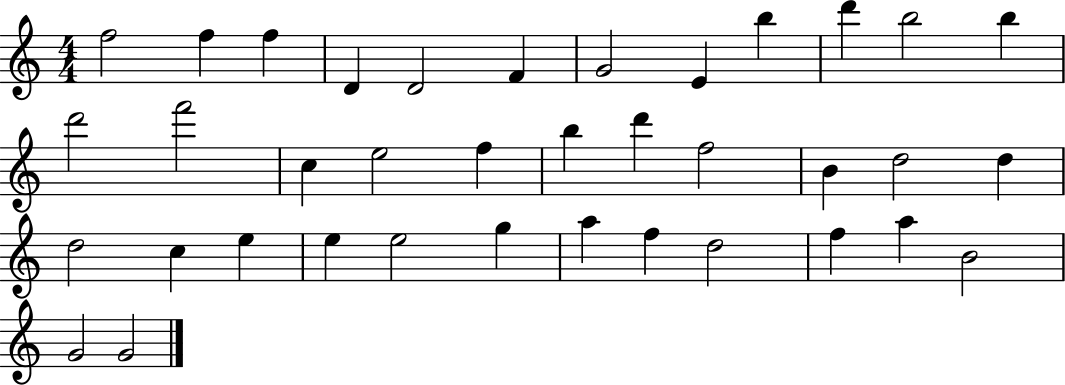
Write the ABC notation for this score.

X:1
T:
M:4/4
L:1/8
K:C
f4 f2 f2 | D2 D4 F2 | G4 E2 b2 | d'2 b4 b2 |
d'4 f'4 | c2 e4 f2 | b2 d'2 f4 | B2 d4 d2 |
d4 c2 e2 | e2 e4 g2 | a2 f2 d4 | f2 a2 B4 |
G4 G4 |]